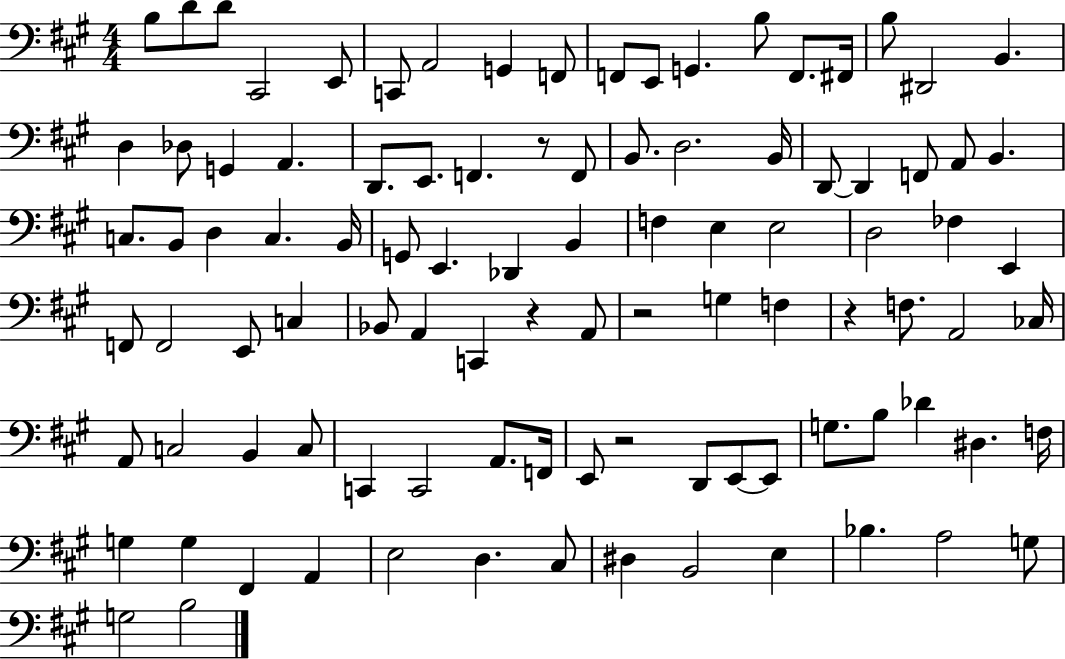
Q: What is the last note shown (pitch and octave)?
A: B3